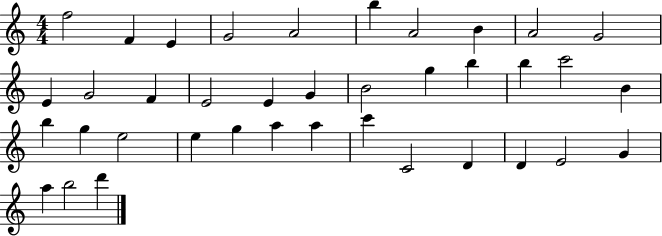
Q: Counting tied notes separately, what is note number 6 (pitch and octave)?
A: B5